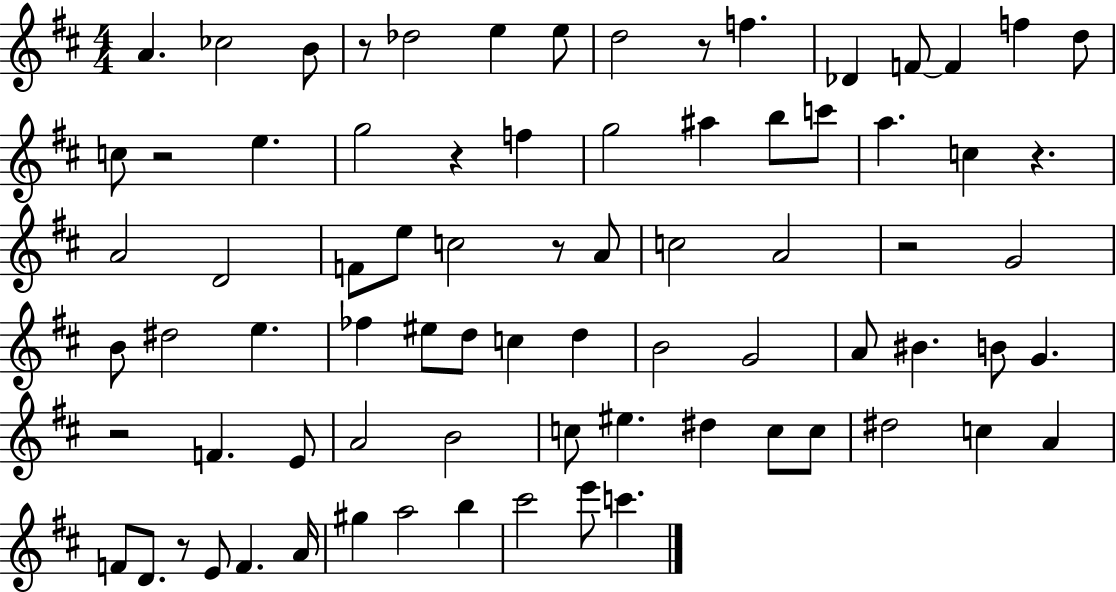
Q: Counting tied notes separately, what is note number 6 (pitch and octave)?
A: E5